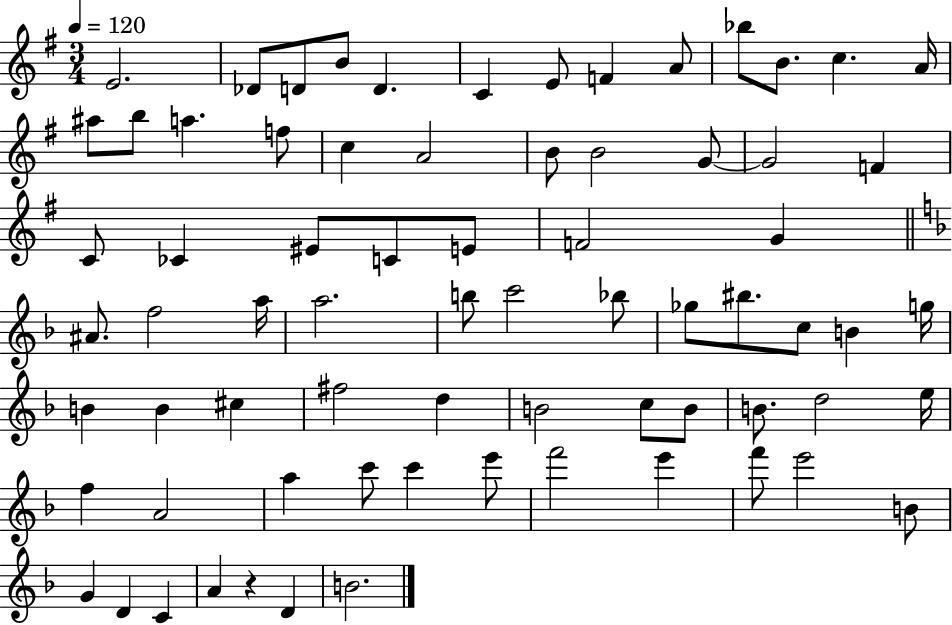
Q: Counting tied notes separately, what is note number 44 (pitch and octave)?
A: B4